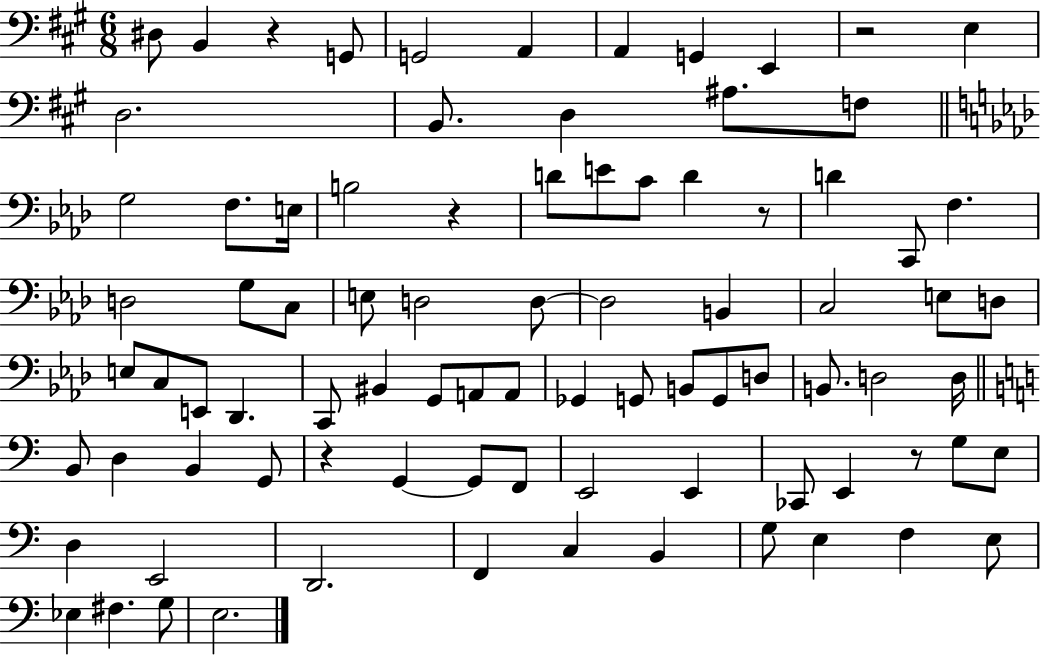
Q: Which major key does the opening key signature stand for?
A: A major